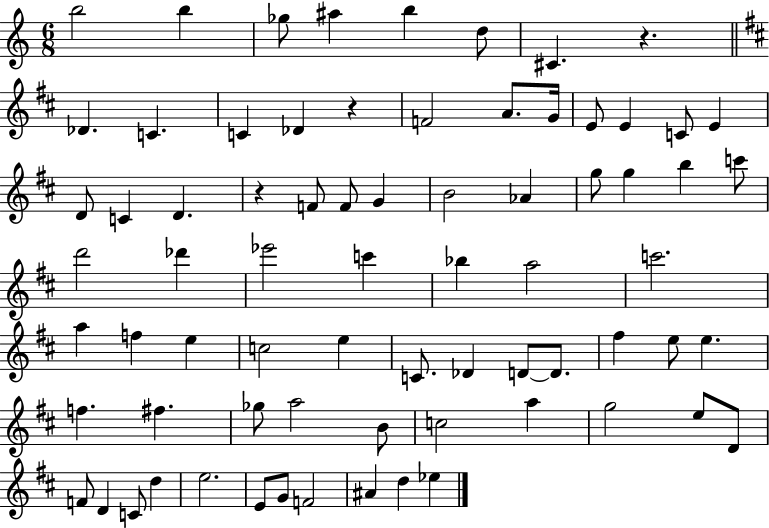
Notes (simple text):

B5/h B5/q Gb5/e A#5/q B5/q D5/e C#4/q. R/q. Db4/q. C4/q. C4/q Db4/q R/q F4/h A4/e. G4/s E4/e E4/q C4/e E4/q D4/e C4/q D4/q. R/q F4/e F4/e G4/q B4/h Ab4/q G5/e G5/q B5/q C6/e D6/h Db6/q Eb6/h C6/q Bb5/q A5/h C6/h. A5/q F5/q E5/q C5/h E5/q C4/e. Db4/q D4/e D4/e. F#5/q E5/e E5/q. F5/q. F#5/q. Gb5/e A5/h B4/e C5/h A5/q G5/h E5/e D4/e F4/e D4/q C4/e D5/q E5/h. E4/e G4/e F4/h A#4/q D5/q Eb5/q